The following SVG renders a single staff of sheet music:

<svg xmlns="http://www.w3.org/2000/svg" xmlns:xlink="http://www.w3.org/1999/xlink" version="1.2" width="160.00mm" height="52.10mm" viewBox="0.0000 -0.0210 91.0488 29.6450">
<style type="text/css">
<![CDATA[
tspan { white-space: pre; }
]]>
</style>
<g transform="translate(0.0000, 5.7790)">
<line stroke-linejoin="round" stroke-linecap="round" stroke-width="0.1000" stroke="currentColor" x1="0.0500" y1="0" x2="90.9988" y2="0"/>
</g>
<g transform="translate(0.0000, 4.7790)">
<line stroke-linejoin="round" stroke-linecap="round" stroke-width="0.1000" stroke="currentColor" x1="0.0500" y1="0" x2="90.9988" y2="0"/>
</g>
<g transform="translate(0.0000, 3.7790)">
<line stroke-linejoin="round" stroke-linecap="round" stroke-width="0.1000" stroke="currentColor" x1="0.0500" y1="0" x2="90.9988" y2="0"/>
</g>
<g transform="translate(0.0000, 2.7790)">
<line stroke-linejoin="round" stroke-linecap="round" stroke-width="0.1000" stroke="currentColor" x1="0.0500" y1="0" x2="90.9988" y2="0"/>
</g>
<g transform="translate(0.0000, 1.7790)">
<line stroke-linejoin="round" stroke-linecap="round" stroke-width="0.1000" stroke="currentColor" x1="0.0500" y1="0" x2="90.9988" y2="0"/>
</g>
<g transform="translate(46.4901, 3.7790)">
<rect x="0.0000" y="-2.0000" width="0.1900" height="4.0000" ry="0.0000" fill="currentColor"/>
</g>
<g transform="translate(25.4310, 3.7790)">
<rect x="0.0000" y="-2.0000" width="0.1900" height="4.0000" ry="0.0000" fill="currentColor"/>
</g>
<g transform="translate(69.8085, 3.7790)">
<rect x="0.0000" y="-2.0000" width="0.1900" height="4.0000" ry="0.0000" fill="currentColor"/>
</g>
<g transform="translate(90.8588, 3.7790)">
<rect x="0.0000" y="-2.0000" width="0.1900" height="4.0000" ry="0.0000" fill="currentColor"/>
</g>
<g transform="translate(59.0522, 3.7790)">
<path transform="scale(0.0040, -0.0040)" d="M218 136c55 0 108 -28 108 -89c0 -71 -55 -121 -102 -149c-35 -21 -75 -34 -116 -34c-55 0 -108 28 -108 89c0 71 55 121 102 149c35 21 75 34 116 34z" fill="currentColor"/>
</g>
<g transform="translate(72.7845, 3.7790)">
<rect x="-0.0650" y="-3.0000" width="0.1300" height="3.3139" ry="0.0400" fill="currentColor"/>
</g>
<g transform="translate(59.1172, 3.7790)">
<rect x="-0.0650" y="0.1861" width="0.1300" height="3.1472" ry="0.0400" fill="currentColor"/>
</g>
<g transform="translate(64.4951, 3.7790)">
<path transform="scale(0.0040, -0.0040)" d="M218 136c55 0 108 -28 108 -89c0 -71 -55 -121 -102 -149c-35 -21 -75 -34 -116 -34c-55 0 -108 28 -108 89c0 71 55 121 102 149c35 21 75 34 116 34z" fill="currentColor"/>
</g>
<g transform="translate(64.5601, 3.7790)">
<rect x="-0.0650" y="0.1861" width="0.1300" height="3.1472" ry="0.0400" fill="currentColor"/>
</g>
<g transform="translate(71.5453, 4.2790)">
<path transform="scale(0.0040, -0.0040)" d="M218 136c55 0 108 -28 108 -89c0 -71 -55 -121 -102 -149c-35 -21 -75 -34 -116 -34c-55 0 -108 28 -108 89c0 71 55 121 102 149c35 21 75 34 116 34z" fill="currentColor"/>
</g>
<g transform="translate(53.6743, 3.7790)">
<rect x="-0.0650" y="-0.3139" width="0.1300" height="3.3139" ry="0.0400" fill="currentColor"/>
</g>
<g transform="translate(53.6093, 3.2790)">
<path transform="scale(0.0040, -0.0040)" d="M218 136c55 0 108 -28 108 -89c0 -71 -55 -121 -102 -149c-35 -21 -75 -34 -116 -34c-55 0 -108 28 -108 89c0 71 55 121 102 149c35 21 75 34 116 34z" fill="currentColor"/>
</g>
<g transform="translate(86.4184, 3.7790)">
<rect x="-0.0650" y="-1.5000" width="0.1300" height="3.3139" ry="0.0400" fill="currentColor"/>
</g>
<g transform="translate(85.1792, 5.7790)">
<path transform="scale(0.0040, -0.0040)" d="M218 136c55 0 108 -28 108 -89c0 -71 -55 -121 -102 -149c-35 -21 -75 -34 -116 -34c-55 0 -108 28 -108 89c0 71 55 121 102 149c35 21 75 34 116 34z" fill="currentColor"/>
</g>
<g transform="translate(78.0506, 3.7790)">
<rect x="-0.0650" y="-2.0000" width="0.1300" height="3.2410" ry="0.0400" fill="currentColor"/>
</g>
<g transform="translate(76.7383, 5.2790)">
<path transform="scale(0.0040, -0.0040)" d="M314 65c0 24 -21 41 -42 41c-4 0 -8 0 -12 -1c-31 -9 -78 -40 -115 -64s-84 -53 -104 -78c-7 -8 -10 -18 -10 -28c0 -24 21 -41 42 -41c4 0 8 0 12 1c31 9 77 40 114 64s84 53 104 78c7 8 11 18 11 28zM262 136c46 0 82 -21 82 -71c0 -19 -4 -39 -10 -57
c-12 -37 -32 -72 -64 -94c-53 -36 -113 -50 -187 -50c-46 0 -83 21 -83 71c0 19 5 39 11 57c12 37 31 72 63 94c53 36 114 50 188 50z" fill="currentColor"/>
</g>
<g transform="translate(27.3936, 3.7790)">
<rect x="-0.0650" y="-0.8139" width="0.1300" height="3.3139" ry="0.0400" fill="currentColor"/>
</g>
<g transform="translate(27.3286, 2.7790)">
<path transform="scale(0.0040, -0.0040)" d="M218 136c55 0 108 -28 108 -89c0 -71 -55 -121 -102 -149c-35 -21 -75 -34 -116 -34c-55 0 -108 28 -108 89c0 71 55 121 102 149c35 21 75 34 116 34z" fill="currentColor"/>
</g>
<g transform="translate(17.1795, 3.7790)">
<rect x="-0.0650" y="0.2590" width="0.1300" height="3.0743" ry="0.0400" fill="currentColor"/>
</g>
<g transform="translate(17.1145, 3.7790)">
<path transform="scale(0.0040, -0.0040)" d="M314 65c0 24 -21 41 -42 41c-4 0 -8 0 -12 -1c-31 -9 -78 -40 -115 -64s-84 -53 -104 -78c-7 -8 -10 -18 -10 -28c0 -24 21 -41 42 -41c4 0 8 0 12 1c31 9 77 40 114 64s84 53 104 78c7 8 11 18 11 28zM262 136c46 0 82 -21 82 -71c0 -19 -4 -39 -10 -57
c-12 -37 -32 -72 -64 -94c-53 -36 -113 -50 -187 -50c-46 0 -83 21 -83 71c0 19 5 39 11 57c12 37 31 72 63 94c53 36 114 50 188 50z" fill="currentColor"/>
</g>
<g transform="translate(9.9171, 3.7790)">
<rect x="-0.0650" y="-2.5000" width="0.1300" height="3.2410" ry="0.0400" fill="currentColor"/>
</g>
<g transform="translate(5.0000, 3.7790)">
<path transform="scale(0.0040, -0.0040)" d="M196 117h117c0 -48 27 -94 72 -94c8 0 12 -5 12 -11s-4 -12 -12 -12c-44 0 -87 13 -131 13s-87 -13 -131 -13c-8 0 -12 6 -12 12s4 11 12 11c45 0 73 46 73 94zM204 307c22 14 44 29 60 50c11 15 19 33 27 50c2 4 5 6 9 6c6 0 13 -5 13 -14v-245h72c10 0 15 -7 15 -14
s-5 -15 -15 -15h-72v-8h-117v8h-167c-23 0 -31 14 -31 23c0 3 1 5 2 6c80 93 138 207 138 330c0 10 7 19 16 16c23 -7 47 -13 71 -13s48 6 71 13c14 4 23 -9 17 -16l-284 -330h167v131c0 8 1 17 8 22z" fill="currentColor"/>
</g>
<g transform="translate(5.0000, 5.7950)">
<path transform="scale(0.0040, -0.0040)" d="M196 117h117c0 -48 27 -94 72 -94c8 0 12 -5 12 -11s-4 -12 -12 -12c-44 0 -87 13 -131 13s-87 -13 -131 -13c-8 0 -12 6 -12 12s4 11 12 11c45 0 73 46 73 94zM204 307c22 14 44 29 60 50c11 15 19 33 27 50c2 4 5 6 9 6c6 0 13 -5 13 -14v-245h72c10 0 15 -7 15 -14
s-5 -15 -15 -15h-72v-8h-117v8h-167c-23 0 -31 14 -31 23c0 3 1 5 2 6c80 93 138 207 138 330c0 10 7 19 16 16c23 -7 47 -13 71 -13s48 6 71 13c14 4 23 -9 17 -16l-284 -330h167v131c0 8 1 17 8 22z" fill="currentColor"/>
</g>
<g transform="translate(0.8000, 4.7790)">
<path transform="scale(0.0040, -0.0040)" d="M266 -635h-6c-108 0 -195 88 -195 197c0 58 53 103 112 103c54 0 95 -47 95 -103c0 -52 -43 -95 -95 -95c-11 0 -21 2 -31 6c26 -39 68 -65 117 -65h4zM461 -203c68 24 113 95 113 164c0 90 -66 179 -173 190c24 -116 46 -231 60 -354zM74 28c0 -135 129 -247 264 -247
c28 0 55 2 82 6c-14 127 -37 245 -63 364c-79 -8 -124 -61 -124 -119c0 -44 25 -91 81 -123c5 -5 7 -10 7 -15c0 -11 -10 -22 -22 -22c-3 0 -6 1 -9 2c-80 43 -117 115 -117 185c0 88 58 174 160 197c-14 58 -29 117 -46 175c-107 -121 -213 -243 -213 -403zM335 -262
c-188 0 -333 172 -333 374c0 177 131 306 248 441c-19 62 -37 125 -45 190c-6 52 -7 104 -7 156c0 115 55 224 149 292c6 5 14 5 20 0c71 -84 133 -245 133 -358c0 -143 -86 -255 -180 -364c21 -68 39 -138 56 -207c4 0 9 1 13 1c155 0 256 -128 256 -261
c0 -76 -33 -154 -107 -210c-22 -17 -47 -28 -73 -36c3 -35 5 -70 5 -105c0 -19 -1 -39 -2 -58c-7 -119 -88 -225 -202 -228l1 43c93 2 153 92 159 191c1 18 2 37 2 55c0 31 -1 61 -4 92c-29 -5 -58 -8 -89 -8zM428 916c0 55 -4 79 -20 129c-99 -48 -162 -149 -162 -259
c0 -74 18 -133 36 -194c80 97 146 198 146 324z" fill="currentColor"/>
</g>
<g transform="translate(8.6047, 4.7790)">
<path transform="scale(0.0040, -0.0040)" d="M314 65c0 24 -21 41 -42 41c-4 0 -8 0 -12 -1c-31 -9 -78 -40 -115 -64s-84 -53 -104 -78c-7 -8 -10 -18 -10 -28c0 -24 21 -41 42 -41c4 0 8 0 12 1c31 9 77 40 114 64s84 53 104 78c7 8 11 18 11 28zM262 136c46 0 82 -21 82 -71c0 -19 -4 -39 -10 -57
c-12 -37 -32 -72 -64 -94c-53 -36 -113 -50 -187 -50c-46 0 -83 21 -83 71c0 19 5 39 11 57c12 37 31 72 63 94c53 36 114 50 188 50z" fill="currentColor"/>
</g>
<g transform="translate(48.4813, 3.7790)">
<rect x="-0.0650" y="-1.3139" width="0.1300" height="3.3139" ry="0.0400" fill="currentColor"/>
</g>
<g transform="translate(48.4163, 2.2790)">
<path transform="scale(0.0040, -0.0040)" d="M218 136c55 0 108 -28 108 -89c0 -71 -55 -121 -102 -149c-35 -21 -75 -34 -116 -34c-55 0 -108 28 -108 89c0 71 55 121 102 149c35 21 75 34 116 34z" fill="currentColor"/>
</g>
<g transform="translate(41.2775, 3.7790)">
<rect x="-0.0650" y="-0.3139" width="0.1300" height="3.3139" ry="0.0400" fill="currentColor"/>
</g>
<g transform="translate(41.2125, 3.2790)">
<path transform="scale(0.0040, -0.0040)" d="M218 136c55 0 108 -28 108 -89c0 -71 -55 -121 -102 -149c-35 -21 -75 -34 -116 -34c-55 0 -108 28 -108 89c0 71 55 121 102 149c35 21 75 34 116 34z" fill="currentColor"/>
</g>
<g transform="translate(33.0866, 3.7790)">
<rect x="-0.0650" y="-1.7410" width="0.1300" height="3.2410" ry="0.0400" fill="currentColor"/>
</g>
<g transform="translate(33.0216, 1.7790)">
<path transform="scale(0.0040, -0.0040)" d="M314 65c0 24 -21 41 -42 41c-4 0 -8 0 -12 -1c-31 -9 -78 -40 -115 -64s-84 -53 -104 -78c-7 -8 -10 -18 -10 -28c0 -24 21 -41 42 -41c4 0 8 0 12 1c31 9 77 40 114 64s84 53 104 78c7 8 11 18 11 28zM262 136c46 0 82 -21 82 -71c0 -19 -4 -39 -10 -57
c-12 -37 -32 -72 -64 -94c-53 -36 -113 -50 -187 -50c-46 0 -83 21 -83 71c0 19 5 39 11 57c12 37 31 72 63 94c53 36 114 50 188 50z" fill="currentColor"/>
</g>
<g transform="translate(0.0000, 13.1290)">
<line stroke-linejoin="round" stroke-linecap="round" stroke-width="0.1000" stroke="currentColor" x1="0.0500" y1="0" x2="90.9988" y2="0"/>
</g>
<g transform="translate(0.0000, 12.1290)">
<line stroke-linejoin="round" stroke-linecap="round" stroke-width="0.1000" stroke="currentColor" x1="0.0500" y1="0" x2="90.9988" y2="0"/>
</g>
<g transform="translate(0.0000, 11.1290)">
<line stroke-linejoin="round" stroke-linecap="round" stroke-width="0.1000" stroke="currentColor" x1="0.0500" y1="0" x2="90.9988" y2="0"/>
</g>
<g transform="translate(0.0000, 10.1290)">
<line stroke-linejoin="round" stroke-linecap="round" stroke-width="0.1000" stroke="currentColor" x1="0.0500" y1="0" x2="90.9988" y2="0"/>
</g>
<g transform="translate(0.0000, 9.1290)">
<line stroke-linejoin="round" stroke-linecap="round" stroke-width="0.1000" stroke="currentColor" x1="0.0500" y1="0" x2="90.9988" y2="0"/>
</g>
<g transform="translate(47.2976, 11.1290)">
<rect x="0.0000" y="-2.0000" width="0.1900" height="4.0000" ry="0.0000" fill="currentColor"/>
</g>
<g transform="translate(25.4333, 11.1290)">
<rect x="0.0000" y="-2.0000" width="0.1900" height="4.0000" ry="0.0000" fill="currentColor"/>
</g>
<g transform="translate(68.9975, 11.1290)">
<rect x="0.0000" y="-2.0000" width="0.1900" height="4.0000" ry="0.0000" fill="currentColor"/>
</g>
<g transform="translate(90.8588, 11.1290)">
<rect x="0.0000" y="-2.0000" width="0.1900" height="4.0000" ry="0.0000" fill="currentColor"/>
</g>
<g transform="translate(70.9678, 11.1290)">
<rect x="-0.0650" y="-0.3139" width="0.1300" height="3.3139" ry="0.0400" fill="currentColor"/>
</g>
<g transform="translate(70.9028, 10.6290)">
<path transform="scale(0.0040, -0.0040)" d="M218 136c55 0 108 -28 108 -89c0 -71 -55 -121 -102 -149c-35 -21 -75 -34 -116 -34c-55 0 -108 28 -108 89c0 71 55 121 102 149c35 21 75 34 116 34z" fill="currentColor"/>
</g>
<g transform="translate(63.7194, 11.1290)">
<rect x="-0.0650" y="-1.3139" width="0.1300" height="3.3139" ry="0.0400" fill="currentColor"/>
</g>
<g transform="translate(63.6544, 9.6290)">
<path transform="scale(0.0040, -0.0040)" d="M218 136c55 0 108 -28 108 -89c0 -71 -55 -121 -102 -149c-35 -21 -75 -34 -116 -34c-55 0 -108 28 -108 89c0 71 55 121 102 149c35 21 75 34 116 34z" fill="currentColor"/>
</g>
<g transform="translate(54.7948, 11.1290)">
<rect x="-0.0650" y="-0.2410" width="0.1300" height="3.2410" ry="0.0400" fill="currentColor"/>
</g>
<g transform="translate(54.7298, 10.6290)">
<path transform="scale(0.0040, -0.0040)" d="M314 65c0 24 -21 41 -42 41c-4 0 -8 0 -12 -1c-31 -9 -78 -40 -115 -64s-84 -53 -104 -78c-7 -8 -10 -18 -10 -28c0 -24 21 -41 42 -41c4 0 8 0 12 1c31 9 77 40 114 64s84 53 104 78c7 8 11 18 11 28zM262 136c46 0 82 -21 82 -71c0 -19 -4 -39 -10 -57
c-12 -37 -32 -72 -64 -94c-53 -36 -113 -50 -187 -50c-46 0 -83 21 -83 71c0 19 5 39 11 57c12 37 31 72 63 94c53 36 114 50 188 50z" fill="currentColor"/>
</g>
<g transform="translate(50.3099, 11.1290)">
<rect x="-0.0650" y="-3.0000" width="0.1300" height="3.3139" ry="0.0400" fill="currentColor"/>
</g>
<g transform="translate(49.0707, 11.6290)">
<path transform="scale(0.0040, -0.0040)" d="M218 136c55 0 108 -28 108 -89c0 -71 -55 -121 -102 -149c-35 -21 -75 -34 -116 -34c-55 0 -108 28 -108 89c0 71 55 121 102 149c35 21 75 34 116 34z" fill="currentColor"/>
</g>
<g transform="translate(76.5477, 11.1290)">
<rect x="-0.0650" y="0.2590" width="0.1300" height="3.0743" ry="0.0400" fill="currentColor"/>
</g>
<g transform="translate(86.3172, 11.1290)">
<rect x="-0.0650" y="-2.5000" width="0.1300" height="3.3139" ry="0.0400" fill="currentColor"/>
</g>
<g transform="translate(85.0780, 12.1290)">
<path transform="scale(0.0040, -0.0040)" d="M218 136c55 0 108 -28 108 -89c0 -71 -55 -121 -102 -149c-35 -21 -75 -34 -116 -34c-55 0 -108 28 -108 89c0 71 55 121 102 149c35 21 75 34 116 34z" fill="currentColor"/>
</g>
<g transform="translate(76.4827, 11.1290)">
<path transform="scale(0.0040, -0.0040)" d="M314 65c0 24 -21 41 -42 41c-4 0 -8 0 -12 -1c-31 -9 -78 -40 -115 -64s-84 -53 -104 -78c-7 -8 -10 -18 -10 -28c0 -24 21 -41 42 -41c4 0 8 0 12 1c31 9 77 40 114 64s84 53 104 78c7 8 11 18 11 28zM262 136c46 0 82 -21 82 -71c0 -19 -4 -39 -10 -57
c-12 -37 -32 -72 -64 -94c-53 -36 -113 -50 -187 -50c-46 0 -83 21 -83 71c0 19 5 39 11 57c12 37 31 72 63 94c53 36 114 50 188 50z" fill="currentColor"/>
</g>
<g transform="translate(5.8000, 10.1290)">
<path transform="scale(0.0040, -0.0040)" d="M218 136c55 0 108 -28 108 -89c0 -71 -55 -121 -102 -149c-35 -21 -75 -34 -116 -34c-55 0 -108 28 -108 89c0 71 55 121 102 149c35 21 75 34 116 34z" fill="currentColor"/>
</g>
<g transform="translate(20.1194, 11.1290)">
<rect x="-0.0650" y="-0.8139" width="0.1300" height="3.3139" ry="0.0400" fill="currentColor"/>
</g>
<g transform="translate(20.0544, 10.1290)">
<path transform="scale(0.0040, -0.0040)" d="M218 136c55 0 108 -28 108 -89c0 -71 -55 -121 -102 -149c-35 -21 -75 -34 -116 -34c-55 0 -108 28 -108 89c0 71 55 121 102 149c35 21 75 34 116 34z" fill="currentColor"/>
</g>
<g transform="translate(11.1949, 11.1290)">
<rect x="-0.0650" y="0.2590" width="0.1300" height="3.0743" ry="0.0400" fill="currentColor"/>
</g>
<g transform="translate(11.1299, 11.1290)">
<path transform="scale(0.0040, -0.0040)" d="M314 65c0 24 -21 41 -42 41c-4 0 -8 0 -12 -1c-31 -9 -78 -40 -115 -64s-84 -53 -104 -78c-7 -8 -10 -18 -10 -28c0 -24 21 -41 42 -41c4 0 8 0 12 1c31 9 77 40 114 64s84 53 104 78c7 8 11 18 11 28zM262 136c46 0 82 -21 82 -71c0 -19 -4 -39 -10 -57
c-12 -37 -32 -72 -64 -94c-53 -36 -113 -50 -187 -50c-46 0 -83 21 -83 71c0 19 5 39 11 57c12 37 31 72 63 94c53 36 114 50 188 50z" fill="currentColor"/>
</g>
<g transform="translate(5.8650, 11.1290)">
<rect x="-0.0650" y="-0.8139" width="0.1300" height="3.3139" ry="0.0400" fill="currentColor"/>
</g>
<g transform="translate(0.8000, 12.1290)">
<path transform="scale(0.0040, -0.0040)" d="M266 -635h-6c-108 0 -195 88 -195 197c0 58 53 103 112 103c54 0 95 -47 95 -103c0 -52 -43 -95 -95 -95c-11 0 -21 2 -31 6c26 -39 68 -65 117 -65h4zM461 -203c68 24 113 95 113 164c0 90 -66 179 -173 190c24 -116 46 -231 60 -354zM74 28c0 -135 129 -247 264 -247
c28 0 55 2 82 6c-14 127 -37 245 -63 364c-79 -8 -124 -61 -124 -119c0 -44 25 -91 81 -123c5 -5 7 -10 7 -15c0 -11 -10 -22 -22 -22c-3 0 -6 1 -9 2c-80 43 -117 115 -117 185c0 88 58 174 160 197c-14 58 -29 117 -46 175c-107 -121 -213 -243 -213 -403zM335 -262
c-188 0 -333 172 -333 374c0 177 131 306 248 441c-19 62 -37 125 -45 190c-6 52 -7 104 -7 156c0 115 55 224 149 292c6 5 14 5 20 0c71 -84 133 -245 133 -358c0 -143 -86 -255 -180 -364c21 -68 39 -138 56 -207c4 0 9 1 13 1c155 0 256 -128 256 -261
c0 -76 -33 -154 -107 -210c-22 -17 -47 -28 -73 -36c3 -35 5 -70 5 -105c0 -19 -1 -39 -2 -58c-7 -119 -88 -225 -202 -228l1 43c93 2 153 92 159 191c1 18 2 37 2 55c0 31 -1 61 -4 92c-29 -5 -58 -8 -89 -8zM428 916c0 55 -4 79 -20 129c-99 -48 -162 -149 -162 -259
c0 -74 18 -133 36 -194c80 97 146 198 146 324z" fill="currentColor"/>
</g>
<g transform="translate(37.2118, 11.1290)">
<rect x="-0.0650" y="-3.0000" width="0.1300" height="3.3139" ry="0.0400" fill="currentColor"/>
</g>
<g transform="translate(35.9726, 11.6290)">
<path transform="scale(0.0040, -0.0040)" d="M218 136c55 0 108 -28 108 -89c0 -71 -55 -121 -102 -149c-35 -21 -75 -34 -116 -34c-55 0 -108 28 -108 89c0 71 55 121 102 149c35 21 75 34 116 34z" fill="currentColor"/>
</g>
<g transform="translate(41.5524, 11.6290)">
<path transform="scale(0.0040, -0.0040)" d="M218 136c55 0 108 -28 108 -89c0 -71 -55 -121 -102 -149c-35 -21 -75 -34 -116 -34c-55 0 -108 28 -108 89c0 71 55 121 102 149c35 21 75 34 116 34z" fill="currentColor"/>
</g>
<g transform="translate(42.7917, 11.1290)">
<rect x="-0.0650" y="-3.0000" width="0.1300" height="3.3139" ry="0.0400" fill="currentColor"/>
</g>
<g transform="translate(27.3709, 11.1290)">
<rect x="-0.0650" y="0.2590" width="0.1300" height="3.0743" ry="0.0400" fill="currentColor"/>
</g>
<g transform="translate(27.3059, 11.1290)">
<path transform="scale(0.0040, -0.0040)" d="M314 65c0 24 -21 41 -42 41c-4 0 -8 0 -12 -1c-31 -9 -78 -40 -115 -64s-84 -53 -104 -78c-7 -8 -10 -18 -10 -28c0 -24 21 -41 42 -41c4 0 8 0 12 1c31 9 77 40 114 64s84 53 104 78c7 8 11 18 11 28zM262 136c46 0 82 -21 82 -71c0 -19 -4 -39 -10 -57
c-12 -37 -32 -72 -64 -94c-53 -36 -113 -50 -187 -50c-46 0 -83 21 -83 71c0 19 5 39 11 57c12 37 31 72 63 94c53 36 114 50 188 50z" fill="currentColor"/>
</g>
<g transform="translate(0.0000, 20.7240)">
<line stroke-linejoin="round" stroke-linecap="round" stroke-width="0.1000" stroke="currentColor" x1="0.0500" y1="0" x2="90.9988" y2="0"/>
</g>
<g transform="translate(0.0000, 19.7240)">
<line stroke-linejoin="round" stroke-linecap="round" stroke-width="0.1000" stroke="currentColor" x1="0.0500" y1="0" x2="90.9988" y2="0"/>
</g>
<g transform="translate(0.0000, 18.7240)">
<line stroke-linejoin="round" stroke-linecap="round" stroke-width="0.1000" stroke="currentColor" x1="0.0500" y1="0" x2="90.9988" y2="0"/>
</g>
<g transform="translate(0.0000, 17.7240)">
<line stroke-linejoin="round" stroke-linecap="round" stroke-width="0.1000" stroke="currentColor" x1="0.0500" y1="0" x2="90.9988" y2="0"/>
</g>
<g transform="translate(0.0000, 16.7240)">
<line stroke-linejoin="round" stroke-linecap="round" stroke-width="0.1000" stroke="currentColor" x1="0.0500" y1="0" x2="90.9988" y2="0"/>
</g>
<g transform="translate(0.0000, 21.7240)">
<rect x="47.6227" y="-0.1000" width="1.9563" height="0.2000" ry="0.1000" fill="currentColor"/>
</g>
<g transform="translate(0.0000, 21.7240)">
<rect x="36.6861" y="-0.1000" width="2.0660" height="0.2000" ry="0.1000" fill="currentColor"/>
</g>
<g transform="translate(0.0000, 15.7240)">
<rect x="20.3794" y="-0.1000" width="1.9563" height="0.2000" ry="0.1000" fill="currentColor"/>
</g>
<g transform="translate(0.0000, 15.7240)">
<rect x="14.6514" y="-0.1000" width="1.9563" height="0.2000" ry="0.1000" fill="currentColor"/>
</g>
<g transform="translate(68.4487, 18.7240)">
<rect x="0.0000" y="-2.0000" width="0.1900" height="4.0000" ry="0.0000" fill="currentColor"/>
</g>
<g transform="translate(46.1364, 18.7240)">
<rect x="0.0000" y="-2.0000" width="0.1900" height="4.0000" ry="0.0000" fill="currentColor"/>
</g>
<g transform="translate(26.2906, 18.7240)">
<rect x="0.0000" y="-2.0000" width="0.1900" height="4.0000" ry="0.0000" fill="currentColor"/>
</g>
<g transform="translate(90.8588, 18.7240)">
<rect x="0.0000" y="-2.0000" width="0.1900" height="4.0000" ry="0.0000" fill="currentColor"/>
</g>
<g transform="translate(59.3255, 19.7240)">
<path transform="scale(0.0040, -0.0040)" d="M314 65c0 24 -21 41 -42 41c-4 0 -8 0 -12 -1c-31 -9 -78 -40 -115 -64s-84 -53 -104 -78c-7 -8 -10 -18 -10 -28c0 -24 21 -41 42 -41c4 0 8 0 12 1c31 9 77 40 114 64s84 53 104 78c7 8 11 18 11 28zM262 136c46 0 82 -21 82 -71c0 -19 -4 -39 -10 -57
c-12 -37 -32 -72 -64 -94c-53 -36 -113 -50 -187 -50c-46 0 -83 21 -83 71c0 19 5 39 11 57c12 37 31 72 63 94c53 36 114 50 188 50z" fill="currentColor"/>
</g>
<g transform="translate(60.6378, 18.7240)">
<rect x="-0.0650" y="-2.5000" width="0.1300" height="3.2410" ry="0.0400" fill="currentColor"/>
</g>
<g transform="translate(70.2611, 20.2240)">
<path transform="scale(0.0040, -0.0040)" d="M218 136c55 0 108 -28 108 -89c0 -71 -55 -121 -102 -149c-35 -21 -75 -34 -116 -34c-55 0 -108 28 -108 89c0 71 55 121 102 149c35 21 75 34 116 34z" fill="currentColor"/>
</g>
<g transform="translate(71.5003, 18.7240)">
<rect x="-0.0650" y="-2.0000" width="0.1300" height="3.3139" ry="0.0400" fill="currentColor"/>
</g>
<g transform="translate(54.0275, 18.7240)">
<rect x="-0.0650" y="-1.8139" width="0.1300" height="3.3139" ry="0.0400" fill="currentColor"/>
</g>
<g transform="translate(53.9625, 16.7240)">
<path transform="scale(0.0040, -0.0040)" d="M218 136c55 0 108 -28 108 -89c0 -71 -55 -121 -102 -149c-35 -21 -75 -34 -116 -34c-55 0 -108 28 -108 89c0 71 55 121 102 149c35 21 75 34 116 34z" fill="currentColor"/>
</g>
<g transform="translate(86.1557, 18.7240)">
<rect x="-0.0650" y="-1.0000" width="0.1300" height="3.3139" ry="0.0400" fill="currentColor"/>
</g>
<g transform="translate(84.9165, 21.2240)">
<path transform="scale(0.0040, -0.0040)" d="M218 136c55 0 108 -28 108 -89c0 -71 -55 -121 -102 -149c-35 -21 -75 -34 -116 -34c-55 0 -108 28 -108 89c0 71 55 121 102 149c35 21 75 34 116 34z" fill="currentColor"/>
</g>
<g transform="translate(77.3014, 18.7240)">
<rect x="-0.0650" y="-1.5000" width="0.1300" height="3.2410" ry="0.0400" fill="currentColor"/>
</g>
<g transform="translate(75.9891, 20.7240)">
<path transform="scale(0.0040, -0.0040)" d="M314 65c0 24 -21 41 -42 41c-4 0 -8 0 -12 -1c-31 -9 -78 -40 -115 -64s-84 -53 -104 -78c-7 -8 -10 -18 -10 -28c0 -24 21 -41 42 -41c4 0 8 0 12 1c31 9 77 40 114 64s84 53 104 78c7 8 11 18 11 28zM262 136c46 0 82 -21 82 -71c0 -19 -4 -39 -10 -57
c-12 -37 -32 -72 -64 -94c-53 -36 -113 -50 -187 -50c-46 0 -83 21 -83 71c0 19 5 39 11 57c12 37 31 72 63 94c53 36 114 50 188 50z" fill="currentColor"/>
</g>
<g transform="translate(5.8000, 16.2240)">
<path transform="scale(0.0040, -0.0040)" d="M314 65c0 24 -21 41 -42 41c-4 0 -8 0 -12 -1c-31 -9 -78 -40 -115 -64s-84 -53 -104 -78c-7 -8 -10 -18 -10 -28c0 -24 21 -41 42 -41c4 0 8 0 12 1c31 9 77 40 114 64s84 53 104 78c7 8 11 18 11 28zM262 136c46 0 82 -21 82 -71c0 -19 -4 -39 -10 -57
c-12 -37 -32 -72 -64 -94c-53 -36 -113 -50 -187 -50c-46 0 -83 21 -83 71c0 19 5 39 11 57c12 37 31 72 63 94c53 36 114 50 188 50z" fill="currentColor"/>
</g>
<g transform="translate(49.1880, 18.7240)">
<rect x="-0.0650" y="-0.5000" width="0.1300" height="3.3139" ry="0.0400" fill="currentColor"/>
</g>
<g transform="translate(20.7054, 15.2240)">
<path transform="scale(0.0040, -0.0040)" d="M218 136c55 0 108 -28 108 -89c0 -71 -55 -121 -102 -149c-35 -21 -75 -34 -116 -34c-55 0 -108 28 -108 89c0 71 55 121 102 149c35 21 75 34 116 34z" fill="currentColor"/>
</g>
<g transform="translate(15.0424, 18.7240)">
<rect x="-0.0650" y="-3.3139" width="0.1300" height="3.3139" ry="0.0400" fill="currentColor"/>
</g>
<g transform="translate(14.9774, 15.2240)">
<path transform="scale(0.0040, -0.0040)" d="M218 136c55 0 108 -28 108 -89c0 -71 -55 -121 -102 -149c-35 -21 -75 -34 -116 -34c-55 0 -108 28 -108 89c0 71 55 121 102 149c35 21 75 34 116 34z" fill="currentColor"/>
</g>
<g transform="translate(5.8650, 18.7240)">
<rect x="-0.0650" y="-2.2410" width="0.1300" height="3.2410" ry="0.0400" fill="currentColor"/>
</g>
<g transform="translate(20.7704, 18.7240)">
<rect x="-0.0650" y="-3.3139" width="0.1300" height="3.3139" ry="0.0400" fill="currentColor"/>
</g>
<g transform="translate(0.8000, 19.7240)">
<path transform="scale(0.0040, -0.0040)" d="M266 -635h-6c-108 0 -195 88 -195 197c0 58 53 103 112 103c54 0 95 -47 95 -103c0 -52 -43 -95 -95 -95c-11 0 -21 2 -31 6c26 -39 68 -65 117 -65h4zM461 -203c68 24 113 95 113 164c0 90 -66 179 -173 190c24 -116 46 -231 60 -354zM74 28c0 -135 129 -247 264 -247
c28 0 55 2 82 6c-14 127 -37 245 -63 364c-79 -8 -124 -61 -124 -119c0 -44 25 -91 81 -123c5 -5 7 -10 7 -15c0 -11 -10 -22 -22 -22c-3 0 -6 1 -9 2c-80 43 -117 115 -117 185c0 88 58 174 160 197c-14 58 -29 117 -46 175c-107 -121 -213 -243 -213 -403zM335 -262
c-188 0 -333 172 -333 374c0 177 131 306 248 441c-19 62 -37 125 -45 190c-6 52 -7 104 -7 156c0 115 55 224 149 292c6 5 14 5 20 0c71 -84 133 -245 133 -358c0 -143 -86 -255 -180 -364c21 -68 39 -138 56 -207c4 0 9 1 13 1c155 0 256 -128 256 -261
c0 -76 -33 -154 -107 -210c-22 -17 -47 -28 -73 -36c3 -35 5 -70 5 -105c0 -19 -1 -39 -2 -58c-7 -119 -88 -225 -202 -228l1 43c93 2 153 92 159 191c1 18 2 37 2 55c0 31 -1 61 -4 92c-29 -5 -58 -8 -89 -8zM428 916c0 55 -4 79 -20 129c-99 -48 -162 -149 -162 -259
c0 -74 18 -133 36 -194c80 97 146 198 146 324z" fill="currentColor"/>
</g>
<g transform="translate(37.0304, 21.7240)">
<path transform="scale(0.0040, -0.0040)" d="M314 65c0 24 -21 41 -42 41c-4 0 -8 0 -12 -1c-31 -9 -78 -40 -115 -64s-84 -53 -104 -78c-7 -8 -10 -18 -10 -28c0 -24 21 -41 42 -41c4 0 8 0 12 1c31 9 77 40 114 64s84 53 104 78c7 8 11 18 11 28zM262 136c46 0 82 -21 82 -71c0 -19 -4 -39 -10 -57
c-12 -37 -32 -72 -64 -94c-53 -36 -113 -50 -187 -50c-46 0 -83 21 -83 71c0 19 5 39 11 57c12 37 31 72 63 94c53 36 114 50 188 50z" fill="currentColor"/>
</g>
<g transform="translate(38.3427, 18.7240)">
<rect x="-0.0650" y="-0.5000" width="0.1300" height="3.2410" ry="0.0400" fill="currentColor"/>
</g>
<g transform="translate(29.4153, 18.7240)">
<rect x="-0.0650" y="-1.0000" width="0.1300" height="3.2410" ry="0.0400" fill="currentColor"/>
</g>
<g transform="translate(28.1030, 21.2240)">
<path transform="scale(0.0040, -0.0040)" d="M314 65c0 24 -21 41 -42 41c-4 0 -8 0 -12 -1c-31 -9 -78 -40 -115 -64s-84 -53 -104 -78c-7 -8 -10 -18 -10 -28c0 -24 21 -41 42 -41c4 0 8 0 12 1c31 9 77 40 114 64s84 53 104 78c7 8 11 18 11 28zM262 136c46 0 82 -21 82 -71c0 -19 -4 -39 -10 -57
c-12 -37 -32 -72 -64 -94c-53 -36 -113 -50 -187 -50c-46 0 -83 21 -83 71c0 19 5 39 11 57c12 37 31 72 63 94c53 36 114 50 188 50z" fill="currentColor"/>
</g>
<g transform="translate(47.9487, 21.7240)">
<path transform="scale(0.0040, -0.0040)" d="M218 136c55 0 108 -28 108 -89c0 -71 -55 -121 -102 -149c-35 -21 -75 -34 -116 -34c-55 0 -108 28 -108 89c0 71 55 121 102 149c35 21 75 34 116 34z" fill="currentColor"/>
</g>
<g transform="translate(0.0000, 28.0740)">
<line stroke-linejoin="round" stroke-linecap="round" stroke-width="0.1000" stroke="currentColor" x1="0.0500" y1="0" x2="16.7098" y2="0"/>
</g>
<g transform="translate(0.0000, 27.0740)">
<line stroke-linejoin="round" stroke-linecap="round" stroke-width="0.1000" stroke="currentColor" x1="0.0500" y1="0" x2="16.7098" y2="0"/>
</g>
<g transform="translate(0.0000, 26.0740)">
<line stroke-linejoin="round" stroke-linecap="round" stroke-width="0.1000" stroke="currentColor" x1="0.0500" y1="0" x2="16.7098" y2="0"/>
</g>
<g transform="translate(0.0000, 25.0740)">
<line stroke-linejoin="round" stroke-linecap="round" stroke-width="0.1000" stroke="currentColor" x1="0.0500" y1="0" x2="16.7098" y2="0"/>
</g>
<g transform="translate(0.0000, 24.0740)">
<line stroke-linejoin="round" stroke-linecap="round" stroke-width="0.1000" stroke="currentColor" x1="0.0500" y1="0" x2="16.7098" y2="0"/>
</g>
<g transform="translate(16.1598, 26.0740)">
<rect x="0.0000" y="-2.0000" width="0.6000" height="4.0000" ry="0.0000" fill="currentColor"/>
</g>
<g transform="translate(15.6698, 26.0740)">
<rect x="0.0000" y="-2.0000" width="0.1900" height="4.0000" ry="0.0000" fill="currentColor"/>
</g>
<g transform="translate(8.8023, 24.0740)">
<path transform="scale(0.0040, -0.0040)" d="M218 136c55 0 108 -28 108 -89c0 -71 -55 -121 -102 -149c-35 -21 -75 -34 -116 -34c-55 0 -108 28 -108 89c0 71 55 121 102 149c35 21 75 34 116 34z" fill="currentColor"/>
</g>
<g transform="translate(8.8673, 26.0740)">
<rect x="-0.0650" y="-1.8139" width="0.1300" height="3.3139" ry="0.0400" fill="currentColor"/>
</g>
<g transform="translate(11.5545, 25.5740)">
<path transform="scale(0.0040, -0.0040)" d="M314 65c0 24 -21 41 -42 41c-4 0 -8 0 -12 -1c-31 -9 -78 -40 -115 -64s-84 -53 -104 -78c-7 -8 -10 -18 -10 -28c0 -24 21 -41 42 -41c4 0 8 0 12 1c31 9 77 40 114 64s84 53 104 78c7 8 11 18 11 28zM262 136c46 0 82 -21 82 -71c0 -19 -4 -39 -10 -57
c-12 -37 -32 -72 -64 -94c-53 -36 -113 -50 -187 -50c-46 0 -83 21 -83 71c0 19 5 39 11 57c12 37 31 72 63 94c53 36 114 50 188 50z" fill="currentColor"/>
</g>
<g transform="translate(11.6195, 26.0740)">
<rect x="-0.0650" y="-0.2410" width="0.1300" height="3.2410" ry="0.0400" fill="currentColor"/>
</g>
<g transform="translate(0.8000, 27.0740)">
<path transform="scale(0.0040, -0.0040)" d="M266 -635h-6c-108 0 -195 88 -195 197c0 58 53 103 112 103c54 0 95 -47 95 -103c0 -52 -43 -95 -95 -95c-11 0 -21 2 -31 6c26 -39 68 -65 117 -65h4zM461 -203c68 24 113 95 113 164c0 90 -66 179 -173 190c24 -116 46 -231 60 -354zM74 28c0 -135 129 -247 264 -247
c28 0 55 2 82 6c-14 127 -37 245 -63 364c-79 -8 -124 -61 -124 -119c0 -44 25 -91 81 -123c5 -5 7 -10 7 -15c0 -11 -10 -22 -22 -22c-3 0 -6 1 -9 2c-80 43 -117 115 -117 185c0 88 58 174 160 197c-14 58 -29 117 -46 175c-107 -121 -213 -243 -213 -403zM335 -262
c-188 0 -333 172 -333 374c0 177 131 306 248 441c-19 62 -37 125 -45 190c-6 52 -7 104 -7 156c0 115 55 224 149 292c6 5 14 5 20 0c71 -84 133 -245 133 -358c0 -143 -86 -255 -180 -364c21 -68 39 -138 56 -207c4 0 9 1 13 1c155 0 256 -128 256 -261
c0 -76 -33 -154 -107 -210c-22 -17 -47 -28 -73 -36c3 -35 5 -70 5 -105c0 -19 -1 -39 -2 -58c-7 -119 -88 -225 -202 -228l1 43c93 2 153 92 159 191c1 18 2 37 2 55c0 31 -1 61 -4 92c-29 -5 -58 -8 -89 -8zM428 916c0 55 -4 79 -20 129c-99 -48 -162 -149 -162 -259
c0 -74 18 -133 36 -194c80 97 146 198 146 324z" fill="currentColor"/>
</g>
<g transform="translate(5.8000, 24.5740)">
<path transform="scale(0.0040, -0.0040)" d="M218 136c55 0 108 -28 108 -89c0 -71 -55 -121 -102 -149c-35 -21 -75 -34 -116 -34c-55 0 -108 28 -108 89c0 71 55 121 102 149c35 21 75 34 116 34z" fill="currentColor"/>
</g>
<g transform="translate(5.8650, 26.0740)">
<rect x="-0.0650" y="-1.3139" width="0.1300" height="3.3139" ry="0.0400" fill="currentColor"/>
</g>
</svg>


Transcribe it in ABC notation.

X:1
T:
M:4/4
L:1/8
K:C
G4 B4 | d2 f4 c2 | e2 c2 B2 B2 | A2 F4 E2 |
d2 B4 d2 | B4 A2 A2 | A2 c4 e2 | c2 B4 G2 |
g4 b2 b2 | D4 C4 | C2 f2 G4 | F2 E4 D2 |
e2 f2 c4 |]